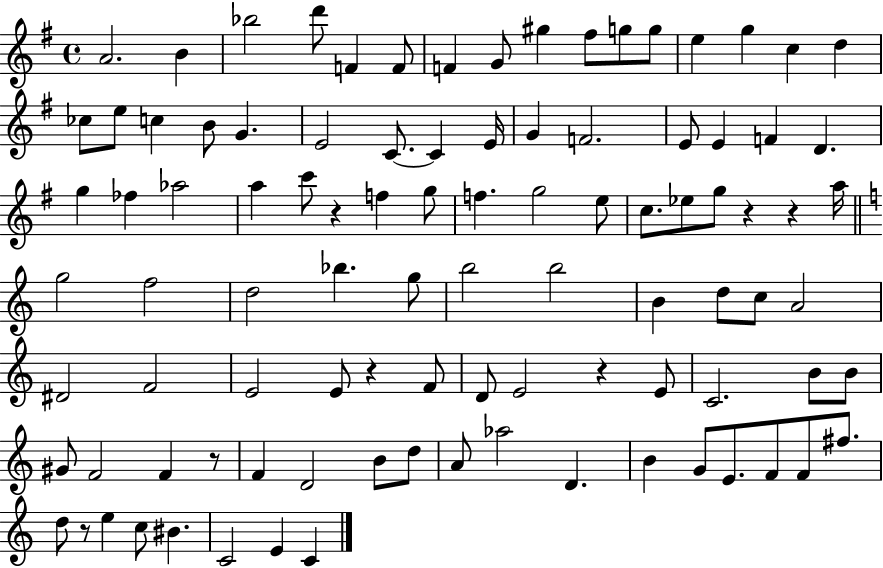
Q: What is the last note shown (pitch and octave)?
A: C4